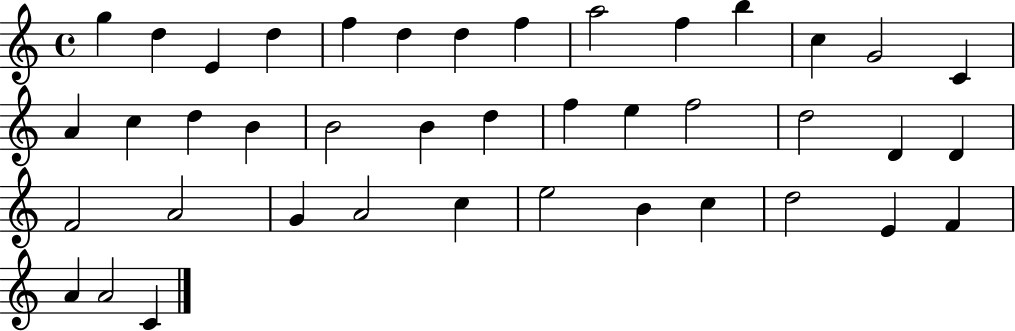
{
  \clef treble
  \time 4/4
  \defaultTimeSignature
  \key c \major
  g''4 d''4 e'4 d''4 | f''4 d''4 d''4 f''4 | a''2 f''4 b''4 | c''4 g'2 c'4 | \break a'4 c''4 d''4 b'4 | b'2 b'4 d''4 | f''4 e''4 f''2 | d''2 d'4 d'4 | \break f'2 a'2 | g'4 a'2 c''4 | e''2 b'4 c''4 | d''2 e'4 f'4 | \break a'4 a'2 c'4 | \bar "|."
}